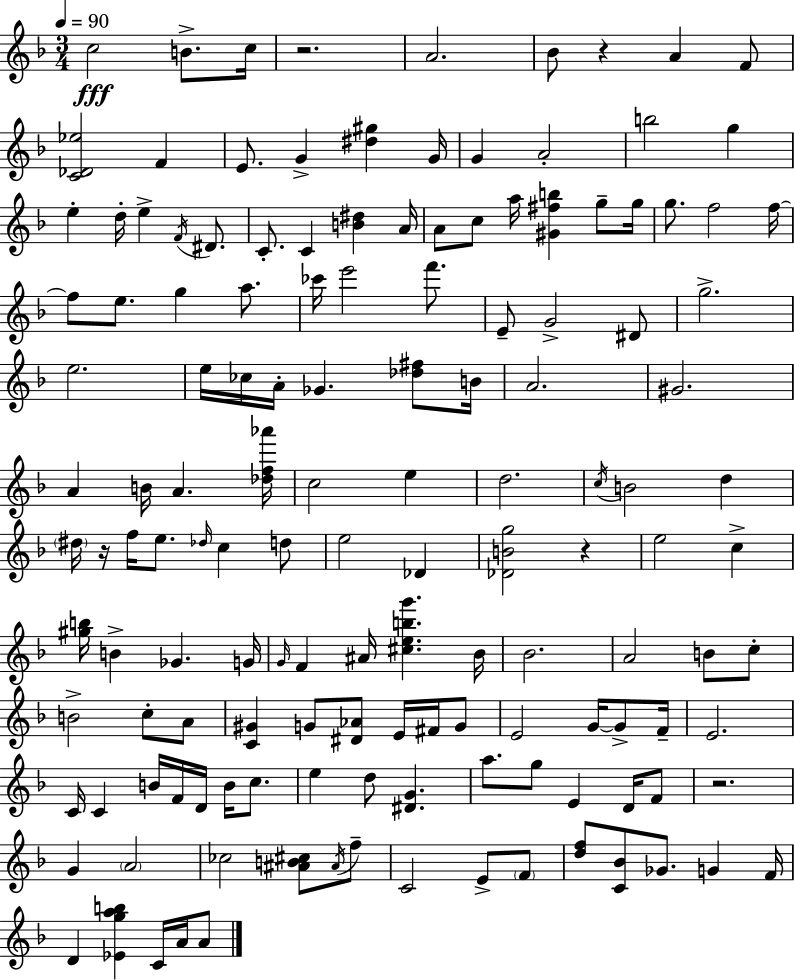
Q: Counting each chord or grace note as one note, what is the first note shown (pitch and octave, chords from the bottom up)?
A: C5